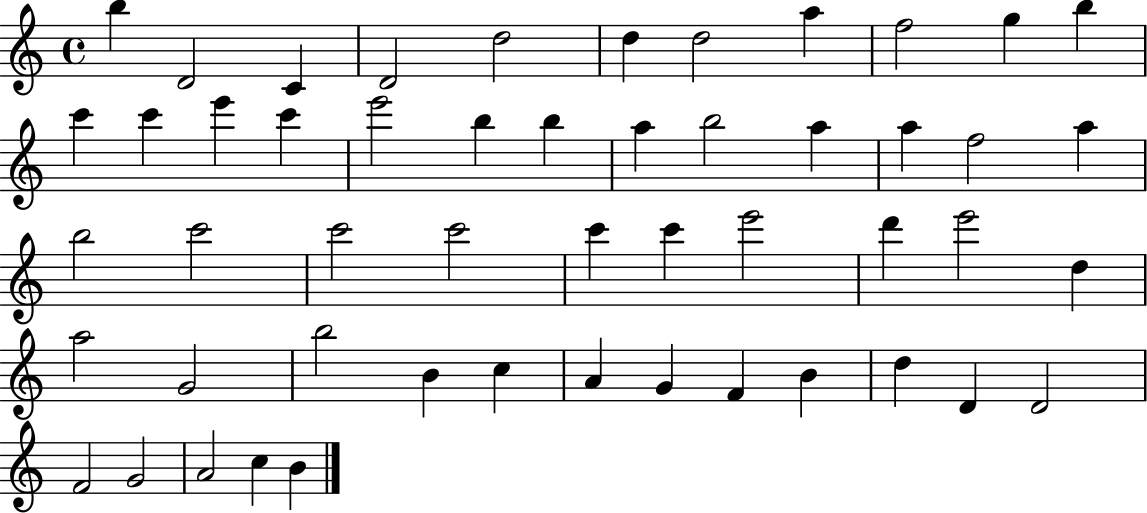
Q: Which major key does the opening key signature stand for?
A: C major